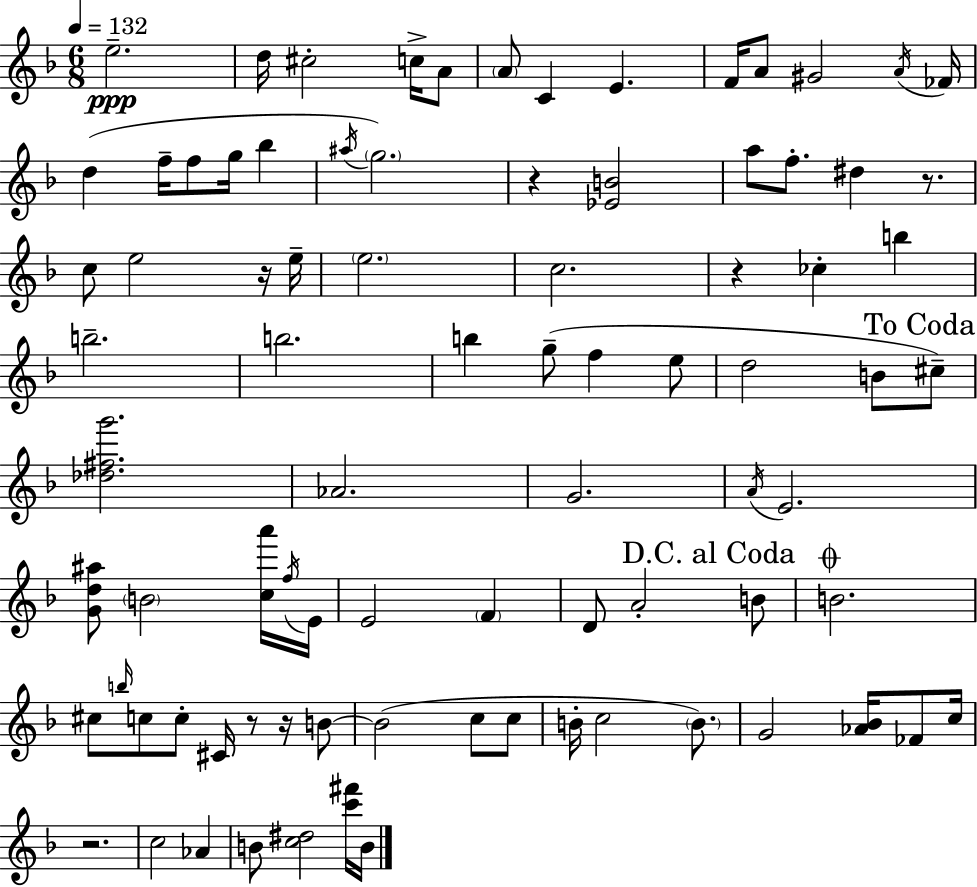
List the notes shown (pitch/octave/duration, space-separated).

E5/h. D5/s C#5/h C5/s A4/e A4/e C4/q E4/q. F4/s A4/e G#4/h {A4/s} Fb4/s D5/q F5/s F5/e G5/s Bb5/q {A#5/s} G5/h. R/q [Eb4,B4]/h A5/e F5/e. D#5/q R/e. C5/e E5/h R/s E5/s E5/h. C5/h. R/q Cb5/q B5/q B5/h. B5/h. B5/q G5/e F5/q E5/e D5/h B4/e C#5/e [Db5,F#5,G6]/h. Ab4/h. G4/h. {A4/s} E4/h. [G4,D5,A#5]/e B4/h [C5,A6]/s {F5/s} E4/s E4/h F4/q D4/e A4/h B4/e B4/h. C#5/e {B5/s} C5/e C5/e C#4/s R/e R/s B4/e B4/h C5/e C5/e B4/s C5/h B4/e. G4/h [Ab4,Bb4]/s Fb4/e C5/s R/h. C5/h Ab4/q B4/e [C5,D#5]/h [C6,F#6]/s B4/s